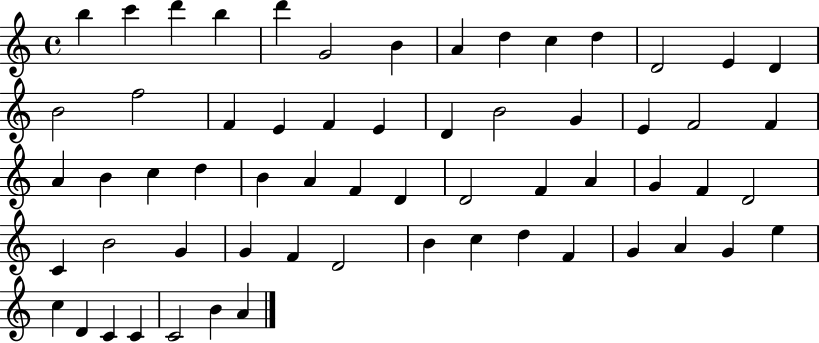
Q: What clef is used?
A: treble